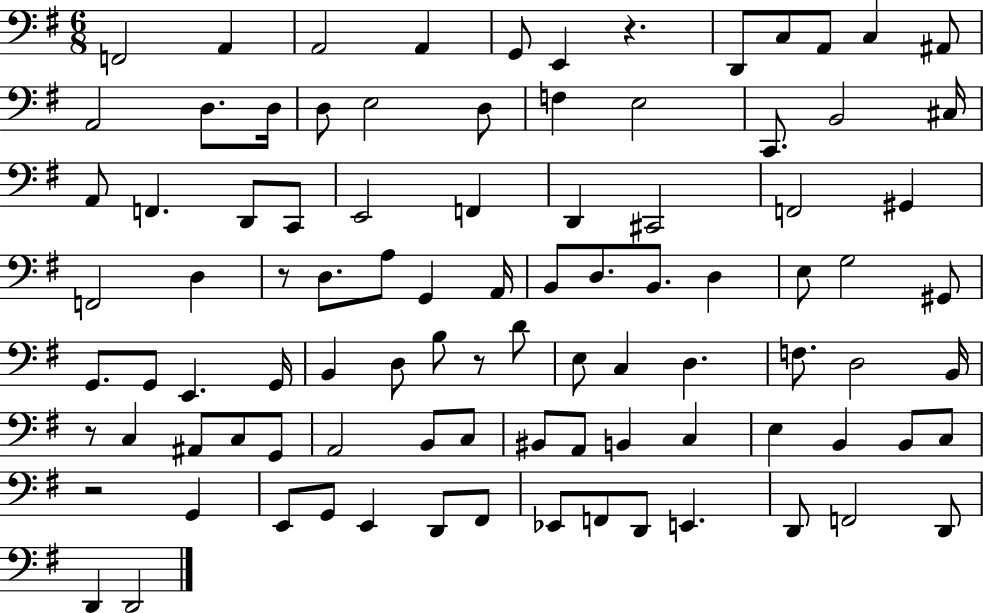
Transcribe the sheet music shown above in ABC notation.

X:1
T:
M:6/8
L:1/8
K:G clef=bass
=F,,4 A,,2 | A,,4 A,,2 | G,, E,,2 z3 | D,, C, A,, C,2 ^A,, |
A,,4 D,3/2 D,/2 | D, E,4 D, | =F,2 E,4 | C,,3/2 B,,4 ^C,/2 |
A,, =F,,3 D,, C,, | E,,4 =F,,2 | D,,2 ^C,,4 | =F,,4 ^G,,2 |
=F,,4 D,2 | z D,3/2 A, G,,2 A,,/2 | B,, D,3/2 B,,3/2 D,2 | E, G,4 ^G,, |
G,,3/2 G,, E,,3 G,,/2 | B,,2 D, B, z D | E, C,2 D,3 | =F,3/2 D,4 B,,/2 |
z C,2 ^A,, C, G,, | A,,4 B,, C, | ^B,, A,, =B,,2 C,2 | E,2 B,,2 B,, C, |
z4 G,,2 | E,, G,, E,,2 D,, F,, | _E,, =F,, D,, =E,,3 | D,, =F,,4 D,, |
D,,2 D,,4 |]